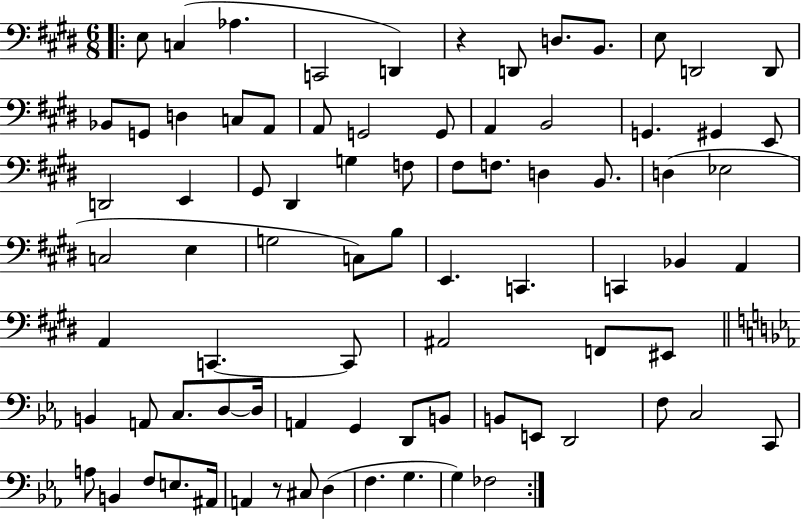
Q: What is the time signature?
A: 6/8